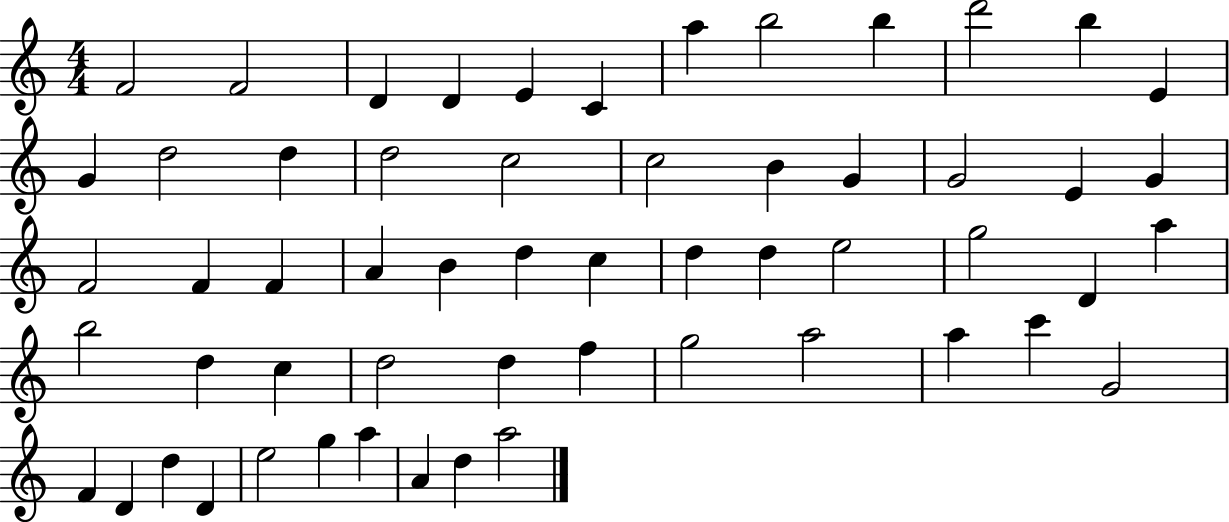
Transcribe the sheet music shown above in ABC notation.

X:1
T:
M:4/4
L:1/8
K:C
F4 F4 | D2 D2 E2 C2 | a2 b4 b2 | d'4 b2 E2 |
G2 d4 d2 | d4 c4 | c4 B2 G2 | G4 E2 G2 |
F4 F2 F2 | A2 B2 d2 c2 | d2 d2 e4 | g4 D2 a2 |
b4 d2 c2 | d4 d2 f2 | g4 a4 | a2 c'2 G4 |
F2 D2 d2 D2 | e4 g2 a2 | A2 d2 a4 |]